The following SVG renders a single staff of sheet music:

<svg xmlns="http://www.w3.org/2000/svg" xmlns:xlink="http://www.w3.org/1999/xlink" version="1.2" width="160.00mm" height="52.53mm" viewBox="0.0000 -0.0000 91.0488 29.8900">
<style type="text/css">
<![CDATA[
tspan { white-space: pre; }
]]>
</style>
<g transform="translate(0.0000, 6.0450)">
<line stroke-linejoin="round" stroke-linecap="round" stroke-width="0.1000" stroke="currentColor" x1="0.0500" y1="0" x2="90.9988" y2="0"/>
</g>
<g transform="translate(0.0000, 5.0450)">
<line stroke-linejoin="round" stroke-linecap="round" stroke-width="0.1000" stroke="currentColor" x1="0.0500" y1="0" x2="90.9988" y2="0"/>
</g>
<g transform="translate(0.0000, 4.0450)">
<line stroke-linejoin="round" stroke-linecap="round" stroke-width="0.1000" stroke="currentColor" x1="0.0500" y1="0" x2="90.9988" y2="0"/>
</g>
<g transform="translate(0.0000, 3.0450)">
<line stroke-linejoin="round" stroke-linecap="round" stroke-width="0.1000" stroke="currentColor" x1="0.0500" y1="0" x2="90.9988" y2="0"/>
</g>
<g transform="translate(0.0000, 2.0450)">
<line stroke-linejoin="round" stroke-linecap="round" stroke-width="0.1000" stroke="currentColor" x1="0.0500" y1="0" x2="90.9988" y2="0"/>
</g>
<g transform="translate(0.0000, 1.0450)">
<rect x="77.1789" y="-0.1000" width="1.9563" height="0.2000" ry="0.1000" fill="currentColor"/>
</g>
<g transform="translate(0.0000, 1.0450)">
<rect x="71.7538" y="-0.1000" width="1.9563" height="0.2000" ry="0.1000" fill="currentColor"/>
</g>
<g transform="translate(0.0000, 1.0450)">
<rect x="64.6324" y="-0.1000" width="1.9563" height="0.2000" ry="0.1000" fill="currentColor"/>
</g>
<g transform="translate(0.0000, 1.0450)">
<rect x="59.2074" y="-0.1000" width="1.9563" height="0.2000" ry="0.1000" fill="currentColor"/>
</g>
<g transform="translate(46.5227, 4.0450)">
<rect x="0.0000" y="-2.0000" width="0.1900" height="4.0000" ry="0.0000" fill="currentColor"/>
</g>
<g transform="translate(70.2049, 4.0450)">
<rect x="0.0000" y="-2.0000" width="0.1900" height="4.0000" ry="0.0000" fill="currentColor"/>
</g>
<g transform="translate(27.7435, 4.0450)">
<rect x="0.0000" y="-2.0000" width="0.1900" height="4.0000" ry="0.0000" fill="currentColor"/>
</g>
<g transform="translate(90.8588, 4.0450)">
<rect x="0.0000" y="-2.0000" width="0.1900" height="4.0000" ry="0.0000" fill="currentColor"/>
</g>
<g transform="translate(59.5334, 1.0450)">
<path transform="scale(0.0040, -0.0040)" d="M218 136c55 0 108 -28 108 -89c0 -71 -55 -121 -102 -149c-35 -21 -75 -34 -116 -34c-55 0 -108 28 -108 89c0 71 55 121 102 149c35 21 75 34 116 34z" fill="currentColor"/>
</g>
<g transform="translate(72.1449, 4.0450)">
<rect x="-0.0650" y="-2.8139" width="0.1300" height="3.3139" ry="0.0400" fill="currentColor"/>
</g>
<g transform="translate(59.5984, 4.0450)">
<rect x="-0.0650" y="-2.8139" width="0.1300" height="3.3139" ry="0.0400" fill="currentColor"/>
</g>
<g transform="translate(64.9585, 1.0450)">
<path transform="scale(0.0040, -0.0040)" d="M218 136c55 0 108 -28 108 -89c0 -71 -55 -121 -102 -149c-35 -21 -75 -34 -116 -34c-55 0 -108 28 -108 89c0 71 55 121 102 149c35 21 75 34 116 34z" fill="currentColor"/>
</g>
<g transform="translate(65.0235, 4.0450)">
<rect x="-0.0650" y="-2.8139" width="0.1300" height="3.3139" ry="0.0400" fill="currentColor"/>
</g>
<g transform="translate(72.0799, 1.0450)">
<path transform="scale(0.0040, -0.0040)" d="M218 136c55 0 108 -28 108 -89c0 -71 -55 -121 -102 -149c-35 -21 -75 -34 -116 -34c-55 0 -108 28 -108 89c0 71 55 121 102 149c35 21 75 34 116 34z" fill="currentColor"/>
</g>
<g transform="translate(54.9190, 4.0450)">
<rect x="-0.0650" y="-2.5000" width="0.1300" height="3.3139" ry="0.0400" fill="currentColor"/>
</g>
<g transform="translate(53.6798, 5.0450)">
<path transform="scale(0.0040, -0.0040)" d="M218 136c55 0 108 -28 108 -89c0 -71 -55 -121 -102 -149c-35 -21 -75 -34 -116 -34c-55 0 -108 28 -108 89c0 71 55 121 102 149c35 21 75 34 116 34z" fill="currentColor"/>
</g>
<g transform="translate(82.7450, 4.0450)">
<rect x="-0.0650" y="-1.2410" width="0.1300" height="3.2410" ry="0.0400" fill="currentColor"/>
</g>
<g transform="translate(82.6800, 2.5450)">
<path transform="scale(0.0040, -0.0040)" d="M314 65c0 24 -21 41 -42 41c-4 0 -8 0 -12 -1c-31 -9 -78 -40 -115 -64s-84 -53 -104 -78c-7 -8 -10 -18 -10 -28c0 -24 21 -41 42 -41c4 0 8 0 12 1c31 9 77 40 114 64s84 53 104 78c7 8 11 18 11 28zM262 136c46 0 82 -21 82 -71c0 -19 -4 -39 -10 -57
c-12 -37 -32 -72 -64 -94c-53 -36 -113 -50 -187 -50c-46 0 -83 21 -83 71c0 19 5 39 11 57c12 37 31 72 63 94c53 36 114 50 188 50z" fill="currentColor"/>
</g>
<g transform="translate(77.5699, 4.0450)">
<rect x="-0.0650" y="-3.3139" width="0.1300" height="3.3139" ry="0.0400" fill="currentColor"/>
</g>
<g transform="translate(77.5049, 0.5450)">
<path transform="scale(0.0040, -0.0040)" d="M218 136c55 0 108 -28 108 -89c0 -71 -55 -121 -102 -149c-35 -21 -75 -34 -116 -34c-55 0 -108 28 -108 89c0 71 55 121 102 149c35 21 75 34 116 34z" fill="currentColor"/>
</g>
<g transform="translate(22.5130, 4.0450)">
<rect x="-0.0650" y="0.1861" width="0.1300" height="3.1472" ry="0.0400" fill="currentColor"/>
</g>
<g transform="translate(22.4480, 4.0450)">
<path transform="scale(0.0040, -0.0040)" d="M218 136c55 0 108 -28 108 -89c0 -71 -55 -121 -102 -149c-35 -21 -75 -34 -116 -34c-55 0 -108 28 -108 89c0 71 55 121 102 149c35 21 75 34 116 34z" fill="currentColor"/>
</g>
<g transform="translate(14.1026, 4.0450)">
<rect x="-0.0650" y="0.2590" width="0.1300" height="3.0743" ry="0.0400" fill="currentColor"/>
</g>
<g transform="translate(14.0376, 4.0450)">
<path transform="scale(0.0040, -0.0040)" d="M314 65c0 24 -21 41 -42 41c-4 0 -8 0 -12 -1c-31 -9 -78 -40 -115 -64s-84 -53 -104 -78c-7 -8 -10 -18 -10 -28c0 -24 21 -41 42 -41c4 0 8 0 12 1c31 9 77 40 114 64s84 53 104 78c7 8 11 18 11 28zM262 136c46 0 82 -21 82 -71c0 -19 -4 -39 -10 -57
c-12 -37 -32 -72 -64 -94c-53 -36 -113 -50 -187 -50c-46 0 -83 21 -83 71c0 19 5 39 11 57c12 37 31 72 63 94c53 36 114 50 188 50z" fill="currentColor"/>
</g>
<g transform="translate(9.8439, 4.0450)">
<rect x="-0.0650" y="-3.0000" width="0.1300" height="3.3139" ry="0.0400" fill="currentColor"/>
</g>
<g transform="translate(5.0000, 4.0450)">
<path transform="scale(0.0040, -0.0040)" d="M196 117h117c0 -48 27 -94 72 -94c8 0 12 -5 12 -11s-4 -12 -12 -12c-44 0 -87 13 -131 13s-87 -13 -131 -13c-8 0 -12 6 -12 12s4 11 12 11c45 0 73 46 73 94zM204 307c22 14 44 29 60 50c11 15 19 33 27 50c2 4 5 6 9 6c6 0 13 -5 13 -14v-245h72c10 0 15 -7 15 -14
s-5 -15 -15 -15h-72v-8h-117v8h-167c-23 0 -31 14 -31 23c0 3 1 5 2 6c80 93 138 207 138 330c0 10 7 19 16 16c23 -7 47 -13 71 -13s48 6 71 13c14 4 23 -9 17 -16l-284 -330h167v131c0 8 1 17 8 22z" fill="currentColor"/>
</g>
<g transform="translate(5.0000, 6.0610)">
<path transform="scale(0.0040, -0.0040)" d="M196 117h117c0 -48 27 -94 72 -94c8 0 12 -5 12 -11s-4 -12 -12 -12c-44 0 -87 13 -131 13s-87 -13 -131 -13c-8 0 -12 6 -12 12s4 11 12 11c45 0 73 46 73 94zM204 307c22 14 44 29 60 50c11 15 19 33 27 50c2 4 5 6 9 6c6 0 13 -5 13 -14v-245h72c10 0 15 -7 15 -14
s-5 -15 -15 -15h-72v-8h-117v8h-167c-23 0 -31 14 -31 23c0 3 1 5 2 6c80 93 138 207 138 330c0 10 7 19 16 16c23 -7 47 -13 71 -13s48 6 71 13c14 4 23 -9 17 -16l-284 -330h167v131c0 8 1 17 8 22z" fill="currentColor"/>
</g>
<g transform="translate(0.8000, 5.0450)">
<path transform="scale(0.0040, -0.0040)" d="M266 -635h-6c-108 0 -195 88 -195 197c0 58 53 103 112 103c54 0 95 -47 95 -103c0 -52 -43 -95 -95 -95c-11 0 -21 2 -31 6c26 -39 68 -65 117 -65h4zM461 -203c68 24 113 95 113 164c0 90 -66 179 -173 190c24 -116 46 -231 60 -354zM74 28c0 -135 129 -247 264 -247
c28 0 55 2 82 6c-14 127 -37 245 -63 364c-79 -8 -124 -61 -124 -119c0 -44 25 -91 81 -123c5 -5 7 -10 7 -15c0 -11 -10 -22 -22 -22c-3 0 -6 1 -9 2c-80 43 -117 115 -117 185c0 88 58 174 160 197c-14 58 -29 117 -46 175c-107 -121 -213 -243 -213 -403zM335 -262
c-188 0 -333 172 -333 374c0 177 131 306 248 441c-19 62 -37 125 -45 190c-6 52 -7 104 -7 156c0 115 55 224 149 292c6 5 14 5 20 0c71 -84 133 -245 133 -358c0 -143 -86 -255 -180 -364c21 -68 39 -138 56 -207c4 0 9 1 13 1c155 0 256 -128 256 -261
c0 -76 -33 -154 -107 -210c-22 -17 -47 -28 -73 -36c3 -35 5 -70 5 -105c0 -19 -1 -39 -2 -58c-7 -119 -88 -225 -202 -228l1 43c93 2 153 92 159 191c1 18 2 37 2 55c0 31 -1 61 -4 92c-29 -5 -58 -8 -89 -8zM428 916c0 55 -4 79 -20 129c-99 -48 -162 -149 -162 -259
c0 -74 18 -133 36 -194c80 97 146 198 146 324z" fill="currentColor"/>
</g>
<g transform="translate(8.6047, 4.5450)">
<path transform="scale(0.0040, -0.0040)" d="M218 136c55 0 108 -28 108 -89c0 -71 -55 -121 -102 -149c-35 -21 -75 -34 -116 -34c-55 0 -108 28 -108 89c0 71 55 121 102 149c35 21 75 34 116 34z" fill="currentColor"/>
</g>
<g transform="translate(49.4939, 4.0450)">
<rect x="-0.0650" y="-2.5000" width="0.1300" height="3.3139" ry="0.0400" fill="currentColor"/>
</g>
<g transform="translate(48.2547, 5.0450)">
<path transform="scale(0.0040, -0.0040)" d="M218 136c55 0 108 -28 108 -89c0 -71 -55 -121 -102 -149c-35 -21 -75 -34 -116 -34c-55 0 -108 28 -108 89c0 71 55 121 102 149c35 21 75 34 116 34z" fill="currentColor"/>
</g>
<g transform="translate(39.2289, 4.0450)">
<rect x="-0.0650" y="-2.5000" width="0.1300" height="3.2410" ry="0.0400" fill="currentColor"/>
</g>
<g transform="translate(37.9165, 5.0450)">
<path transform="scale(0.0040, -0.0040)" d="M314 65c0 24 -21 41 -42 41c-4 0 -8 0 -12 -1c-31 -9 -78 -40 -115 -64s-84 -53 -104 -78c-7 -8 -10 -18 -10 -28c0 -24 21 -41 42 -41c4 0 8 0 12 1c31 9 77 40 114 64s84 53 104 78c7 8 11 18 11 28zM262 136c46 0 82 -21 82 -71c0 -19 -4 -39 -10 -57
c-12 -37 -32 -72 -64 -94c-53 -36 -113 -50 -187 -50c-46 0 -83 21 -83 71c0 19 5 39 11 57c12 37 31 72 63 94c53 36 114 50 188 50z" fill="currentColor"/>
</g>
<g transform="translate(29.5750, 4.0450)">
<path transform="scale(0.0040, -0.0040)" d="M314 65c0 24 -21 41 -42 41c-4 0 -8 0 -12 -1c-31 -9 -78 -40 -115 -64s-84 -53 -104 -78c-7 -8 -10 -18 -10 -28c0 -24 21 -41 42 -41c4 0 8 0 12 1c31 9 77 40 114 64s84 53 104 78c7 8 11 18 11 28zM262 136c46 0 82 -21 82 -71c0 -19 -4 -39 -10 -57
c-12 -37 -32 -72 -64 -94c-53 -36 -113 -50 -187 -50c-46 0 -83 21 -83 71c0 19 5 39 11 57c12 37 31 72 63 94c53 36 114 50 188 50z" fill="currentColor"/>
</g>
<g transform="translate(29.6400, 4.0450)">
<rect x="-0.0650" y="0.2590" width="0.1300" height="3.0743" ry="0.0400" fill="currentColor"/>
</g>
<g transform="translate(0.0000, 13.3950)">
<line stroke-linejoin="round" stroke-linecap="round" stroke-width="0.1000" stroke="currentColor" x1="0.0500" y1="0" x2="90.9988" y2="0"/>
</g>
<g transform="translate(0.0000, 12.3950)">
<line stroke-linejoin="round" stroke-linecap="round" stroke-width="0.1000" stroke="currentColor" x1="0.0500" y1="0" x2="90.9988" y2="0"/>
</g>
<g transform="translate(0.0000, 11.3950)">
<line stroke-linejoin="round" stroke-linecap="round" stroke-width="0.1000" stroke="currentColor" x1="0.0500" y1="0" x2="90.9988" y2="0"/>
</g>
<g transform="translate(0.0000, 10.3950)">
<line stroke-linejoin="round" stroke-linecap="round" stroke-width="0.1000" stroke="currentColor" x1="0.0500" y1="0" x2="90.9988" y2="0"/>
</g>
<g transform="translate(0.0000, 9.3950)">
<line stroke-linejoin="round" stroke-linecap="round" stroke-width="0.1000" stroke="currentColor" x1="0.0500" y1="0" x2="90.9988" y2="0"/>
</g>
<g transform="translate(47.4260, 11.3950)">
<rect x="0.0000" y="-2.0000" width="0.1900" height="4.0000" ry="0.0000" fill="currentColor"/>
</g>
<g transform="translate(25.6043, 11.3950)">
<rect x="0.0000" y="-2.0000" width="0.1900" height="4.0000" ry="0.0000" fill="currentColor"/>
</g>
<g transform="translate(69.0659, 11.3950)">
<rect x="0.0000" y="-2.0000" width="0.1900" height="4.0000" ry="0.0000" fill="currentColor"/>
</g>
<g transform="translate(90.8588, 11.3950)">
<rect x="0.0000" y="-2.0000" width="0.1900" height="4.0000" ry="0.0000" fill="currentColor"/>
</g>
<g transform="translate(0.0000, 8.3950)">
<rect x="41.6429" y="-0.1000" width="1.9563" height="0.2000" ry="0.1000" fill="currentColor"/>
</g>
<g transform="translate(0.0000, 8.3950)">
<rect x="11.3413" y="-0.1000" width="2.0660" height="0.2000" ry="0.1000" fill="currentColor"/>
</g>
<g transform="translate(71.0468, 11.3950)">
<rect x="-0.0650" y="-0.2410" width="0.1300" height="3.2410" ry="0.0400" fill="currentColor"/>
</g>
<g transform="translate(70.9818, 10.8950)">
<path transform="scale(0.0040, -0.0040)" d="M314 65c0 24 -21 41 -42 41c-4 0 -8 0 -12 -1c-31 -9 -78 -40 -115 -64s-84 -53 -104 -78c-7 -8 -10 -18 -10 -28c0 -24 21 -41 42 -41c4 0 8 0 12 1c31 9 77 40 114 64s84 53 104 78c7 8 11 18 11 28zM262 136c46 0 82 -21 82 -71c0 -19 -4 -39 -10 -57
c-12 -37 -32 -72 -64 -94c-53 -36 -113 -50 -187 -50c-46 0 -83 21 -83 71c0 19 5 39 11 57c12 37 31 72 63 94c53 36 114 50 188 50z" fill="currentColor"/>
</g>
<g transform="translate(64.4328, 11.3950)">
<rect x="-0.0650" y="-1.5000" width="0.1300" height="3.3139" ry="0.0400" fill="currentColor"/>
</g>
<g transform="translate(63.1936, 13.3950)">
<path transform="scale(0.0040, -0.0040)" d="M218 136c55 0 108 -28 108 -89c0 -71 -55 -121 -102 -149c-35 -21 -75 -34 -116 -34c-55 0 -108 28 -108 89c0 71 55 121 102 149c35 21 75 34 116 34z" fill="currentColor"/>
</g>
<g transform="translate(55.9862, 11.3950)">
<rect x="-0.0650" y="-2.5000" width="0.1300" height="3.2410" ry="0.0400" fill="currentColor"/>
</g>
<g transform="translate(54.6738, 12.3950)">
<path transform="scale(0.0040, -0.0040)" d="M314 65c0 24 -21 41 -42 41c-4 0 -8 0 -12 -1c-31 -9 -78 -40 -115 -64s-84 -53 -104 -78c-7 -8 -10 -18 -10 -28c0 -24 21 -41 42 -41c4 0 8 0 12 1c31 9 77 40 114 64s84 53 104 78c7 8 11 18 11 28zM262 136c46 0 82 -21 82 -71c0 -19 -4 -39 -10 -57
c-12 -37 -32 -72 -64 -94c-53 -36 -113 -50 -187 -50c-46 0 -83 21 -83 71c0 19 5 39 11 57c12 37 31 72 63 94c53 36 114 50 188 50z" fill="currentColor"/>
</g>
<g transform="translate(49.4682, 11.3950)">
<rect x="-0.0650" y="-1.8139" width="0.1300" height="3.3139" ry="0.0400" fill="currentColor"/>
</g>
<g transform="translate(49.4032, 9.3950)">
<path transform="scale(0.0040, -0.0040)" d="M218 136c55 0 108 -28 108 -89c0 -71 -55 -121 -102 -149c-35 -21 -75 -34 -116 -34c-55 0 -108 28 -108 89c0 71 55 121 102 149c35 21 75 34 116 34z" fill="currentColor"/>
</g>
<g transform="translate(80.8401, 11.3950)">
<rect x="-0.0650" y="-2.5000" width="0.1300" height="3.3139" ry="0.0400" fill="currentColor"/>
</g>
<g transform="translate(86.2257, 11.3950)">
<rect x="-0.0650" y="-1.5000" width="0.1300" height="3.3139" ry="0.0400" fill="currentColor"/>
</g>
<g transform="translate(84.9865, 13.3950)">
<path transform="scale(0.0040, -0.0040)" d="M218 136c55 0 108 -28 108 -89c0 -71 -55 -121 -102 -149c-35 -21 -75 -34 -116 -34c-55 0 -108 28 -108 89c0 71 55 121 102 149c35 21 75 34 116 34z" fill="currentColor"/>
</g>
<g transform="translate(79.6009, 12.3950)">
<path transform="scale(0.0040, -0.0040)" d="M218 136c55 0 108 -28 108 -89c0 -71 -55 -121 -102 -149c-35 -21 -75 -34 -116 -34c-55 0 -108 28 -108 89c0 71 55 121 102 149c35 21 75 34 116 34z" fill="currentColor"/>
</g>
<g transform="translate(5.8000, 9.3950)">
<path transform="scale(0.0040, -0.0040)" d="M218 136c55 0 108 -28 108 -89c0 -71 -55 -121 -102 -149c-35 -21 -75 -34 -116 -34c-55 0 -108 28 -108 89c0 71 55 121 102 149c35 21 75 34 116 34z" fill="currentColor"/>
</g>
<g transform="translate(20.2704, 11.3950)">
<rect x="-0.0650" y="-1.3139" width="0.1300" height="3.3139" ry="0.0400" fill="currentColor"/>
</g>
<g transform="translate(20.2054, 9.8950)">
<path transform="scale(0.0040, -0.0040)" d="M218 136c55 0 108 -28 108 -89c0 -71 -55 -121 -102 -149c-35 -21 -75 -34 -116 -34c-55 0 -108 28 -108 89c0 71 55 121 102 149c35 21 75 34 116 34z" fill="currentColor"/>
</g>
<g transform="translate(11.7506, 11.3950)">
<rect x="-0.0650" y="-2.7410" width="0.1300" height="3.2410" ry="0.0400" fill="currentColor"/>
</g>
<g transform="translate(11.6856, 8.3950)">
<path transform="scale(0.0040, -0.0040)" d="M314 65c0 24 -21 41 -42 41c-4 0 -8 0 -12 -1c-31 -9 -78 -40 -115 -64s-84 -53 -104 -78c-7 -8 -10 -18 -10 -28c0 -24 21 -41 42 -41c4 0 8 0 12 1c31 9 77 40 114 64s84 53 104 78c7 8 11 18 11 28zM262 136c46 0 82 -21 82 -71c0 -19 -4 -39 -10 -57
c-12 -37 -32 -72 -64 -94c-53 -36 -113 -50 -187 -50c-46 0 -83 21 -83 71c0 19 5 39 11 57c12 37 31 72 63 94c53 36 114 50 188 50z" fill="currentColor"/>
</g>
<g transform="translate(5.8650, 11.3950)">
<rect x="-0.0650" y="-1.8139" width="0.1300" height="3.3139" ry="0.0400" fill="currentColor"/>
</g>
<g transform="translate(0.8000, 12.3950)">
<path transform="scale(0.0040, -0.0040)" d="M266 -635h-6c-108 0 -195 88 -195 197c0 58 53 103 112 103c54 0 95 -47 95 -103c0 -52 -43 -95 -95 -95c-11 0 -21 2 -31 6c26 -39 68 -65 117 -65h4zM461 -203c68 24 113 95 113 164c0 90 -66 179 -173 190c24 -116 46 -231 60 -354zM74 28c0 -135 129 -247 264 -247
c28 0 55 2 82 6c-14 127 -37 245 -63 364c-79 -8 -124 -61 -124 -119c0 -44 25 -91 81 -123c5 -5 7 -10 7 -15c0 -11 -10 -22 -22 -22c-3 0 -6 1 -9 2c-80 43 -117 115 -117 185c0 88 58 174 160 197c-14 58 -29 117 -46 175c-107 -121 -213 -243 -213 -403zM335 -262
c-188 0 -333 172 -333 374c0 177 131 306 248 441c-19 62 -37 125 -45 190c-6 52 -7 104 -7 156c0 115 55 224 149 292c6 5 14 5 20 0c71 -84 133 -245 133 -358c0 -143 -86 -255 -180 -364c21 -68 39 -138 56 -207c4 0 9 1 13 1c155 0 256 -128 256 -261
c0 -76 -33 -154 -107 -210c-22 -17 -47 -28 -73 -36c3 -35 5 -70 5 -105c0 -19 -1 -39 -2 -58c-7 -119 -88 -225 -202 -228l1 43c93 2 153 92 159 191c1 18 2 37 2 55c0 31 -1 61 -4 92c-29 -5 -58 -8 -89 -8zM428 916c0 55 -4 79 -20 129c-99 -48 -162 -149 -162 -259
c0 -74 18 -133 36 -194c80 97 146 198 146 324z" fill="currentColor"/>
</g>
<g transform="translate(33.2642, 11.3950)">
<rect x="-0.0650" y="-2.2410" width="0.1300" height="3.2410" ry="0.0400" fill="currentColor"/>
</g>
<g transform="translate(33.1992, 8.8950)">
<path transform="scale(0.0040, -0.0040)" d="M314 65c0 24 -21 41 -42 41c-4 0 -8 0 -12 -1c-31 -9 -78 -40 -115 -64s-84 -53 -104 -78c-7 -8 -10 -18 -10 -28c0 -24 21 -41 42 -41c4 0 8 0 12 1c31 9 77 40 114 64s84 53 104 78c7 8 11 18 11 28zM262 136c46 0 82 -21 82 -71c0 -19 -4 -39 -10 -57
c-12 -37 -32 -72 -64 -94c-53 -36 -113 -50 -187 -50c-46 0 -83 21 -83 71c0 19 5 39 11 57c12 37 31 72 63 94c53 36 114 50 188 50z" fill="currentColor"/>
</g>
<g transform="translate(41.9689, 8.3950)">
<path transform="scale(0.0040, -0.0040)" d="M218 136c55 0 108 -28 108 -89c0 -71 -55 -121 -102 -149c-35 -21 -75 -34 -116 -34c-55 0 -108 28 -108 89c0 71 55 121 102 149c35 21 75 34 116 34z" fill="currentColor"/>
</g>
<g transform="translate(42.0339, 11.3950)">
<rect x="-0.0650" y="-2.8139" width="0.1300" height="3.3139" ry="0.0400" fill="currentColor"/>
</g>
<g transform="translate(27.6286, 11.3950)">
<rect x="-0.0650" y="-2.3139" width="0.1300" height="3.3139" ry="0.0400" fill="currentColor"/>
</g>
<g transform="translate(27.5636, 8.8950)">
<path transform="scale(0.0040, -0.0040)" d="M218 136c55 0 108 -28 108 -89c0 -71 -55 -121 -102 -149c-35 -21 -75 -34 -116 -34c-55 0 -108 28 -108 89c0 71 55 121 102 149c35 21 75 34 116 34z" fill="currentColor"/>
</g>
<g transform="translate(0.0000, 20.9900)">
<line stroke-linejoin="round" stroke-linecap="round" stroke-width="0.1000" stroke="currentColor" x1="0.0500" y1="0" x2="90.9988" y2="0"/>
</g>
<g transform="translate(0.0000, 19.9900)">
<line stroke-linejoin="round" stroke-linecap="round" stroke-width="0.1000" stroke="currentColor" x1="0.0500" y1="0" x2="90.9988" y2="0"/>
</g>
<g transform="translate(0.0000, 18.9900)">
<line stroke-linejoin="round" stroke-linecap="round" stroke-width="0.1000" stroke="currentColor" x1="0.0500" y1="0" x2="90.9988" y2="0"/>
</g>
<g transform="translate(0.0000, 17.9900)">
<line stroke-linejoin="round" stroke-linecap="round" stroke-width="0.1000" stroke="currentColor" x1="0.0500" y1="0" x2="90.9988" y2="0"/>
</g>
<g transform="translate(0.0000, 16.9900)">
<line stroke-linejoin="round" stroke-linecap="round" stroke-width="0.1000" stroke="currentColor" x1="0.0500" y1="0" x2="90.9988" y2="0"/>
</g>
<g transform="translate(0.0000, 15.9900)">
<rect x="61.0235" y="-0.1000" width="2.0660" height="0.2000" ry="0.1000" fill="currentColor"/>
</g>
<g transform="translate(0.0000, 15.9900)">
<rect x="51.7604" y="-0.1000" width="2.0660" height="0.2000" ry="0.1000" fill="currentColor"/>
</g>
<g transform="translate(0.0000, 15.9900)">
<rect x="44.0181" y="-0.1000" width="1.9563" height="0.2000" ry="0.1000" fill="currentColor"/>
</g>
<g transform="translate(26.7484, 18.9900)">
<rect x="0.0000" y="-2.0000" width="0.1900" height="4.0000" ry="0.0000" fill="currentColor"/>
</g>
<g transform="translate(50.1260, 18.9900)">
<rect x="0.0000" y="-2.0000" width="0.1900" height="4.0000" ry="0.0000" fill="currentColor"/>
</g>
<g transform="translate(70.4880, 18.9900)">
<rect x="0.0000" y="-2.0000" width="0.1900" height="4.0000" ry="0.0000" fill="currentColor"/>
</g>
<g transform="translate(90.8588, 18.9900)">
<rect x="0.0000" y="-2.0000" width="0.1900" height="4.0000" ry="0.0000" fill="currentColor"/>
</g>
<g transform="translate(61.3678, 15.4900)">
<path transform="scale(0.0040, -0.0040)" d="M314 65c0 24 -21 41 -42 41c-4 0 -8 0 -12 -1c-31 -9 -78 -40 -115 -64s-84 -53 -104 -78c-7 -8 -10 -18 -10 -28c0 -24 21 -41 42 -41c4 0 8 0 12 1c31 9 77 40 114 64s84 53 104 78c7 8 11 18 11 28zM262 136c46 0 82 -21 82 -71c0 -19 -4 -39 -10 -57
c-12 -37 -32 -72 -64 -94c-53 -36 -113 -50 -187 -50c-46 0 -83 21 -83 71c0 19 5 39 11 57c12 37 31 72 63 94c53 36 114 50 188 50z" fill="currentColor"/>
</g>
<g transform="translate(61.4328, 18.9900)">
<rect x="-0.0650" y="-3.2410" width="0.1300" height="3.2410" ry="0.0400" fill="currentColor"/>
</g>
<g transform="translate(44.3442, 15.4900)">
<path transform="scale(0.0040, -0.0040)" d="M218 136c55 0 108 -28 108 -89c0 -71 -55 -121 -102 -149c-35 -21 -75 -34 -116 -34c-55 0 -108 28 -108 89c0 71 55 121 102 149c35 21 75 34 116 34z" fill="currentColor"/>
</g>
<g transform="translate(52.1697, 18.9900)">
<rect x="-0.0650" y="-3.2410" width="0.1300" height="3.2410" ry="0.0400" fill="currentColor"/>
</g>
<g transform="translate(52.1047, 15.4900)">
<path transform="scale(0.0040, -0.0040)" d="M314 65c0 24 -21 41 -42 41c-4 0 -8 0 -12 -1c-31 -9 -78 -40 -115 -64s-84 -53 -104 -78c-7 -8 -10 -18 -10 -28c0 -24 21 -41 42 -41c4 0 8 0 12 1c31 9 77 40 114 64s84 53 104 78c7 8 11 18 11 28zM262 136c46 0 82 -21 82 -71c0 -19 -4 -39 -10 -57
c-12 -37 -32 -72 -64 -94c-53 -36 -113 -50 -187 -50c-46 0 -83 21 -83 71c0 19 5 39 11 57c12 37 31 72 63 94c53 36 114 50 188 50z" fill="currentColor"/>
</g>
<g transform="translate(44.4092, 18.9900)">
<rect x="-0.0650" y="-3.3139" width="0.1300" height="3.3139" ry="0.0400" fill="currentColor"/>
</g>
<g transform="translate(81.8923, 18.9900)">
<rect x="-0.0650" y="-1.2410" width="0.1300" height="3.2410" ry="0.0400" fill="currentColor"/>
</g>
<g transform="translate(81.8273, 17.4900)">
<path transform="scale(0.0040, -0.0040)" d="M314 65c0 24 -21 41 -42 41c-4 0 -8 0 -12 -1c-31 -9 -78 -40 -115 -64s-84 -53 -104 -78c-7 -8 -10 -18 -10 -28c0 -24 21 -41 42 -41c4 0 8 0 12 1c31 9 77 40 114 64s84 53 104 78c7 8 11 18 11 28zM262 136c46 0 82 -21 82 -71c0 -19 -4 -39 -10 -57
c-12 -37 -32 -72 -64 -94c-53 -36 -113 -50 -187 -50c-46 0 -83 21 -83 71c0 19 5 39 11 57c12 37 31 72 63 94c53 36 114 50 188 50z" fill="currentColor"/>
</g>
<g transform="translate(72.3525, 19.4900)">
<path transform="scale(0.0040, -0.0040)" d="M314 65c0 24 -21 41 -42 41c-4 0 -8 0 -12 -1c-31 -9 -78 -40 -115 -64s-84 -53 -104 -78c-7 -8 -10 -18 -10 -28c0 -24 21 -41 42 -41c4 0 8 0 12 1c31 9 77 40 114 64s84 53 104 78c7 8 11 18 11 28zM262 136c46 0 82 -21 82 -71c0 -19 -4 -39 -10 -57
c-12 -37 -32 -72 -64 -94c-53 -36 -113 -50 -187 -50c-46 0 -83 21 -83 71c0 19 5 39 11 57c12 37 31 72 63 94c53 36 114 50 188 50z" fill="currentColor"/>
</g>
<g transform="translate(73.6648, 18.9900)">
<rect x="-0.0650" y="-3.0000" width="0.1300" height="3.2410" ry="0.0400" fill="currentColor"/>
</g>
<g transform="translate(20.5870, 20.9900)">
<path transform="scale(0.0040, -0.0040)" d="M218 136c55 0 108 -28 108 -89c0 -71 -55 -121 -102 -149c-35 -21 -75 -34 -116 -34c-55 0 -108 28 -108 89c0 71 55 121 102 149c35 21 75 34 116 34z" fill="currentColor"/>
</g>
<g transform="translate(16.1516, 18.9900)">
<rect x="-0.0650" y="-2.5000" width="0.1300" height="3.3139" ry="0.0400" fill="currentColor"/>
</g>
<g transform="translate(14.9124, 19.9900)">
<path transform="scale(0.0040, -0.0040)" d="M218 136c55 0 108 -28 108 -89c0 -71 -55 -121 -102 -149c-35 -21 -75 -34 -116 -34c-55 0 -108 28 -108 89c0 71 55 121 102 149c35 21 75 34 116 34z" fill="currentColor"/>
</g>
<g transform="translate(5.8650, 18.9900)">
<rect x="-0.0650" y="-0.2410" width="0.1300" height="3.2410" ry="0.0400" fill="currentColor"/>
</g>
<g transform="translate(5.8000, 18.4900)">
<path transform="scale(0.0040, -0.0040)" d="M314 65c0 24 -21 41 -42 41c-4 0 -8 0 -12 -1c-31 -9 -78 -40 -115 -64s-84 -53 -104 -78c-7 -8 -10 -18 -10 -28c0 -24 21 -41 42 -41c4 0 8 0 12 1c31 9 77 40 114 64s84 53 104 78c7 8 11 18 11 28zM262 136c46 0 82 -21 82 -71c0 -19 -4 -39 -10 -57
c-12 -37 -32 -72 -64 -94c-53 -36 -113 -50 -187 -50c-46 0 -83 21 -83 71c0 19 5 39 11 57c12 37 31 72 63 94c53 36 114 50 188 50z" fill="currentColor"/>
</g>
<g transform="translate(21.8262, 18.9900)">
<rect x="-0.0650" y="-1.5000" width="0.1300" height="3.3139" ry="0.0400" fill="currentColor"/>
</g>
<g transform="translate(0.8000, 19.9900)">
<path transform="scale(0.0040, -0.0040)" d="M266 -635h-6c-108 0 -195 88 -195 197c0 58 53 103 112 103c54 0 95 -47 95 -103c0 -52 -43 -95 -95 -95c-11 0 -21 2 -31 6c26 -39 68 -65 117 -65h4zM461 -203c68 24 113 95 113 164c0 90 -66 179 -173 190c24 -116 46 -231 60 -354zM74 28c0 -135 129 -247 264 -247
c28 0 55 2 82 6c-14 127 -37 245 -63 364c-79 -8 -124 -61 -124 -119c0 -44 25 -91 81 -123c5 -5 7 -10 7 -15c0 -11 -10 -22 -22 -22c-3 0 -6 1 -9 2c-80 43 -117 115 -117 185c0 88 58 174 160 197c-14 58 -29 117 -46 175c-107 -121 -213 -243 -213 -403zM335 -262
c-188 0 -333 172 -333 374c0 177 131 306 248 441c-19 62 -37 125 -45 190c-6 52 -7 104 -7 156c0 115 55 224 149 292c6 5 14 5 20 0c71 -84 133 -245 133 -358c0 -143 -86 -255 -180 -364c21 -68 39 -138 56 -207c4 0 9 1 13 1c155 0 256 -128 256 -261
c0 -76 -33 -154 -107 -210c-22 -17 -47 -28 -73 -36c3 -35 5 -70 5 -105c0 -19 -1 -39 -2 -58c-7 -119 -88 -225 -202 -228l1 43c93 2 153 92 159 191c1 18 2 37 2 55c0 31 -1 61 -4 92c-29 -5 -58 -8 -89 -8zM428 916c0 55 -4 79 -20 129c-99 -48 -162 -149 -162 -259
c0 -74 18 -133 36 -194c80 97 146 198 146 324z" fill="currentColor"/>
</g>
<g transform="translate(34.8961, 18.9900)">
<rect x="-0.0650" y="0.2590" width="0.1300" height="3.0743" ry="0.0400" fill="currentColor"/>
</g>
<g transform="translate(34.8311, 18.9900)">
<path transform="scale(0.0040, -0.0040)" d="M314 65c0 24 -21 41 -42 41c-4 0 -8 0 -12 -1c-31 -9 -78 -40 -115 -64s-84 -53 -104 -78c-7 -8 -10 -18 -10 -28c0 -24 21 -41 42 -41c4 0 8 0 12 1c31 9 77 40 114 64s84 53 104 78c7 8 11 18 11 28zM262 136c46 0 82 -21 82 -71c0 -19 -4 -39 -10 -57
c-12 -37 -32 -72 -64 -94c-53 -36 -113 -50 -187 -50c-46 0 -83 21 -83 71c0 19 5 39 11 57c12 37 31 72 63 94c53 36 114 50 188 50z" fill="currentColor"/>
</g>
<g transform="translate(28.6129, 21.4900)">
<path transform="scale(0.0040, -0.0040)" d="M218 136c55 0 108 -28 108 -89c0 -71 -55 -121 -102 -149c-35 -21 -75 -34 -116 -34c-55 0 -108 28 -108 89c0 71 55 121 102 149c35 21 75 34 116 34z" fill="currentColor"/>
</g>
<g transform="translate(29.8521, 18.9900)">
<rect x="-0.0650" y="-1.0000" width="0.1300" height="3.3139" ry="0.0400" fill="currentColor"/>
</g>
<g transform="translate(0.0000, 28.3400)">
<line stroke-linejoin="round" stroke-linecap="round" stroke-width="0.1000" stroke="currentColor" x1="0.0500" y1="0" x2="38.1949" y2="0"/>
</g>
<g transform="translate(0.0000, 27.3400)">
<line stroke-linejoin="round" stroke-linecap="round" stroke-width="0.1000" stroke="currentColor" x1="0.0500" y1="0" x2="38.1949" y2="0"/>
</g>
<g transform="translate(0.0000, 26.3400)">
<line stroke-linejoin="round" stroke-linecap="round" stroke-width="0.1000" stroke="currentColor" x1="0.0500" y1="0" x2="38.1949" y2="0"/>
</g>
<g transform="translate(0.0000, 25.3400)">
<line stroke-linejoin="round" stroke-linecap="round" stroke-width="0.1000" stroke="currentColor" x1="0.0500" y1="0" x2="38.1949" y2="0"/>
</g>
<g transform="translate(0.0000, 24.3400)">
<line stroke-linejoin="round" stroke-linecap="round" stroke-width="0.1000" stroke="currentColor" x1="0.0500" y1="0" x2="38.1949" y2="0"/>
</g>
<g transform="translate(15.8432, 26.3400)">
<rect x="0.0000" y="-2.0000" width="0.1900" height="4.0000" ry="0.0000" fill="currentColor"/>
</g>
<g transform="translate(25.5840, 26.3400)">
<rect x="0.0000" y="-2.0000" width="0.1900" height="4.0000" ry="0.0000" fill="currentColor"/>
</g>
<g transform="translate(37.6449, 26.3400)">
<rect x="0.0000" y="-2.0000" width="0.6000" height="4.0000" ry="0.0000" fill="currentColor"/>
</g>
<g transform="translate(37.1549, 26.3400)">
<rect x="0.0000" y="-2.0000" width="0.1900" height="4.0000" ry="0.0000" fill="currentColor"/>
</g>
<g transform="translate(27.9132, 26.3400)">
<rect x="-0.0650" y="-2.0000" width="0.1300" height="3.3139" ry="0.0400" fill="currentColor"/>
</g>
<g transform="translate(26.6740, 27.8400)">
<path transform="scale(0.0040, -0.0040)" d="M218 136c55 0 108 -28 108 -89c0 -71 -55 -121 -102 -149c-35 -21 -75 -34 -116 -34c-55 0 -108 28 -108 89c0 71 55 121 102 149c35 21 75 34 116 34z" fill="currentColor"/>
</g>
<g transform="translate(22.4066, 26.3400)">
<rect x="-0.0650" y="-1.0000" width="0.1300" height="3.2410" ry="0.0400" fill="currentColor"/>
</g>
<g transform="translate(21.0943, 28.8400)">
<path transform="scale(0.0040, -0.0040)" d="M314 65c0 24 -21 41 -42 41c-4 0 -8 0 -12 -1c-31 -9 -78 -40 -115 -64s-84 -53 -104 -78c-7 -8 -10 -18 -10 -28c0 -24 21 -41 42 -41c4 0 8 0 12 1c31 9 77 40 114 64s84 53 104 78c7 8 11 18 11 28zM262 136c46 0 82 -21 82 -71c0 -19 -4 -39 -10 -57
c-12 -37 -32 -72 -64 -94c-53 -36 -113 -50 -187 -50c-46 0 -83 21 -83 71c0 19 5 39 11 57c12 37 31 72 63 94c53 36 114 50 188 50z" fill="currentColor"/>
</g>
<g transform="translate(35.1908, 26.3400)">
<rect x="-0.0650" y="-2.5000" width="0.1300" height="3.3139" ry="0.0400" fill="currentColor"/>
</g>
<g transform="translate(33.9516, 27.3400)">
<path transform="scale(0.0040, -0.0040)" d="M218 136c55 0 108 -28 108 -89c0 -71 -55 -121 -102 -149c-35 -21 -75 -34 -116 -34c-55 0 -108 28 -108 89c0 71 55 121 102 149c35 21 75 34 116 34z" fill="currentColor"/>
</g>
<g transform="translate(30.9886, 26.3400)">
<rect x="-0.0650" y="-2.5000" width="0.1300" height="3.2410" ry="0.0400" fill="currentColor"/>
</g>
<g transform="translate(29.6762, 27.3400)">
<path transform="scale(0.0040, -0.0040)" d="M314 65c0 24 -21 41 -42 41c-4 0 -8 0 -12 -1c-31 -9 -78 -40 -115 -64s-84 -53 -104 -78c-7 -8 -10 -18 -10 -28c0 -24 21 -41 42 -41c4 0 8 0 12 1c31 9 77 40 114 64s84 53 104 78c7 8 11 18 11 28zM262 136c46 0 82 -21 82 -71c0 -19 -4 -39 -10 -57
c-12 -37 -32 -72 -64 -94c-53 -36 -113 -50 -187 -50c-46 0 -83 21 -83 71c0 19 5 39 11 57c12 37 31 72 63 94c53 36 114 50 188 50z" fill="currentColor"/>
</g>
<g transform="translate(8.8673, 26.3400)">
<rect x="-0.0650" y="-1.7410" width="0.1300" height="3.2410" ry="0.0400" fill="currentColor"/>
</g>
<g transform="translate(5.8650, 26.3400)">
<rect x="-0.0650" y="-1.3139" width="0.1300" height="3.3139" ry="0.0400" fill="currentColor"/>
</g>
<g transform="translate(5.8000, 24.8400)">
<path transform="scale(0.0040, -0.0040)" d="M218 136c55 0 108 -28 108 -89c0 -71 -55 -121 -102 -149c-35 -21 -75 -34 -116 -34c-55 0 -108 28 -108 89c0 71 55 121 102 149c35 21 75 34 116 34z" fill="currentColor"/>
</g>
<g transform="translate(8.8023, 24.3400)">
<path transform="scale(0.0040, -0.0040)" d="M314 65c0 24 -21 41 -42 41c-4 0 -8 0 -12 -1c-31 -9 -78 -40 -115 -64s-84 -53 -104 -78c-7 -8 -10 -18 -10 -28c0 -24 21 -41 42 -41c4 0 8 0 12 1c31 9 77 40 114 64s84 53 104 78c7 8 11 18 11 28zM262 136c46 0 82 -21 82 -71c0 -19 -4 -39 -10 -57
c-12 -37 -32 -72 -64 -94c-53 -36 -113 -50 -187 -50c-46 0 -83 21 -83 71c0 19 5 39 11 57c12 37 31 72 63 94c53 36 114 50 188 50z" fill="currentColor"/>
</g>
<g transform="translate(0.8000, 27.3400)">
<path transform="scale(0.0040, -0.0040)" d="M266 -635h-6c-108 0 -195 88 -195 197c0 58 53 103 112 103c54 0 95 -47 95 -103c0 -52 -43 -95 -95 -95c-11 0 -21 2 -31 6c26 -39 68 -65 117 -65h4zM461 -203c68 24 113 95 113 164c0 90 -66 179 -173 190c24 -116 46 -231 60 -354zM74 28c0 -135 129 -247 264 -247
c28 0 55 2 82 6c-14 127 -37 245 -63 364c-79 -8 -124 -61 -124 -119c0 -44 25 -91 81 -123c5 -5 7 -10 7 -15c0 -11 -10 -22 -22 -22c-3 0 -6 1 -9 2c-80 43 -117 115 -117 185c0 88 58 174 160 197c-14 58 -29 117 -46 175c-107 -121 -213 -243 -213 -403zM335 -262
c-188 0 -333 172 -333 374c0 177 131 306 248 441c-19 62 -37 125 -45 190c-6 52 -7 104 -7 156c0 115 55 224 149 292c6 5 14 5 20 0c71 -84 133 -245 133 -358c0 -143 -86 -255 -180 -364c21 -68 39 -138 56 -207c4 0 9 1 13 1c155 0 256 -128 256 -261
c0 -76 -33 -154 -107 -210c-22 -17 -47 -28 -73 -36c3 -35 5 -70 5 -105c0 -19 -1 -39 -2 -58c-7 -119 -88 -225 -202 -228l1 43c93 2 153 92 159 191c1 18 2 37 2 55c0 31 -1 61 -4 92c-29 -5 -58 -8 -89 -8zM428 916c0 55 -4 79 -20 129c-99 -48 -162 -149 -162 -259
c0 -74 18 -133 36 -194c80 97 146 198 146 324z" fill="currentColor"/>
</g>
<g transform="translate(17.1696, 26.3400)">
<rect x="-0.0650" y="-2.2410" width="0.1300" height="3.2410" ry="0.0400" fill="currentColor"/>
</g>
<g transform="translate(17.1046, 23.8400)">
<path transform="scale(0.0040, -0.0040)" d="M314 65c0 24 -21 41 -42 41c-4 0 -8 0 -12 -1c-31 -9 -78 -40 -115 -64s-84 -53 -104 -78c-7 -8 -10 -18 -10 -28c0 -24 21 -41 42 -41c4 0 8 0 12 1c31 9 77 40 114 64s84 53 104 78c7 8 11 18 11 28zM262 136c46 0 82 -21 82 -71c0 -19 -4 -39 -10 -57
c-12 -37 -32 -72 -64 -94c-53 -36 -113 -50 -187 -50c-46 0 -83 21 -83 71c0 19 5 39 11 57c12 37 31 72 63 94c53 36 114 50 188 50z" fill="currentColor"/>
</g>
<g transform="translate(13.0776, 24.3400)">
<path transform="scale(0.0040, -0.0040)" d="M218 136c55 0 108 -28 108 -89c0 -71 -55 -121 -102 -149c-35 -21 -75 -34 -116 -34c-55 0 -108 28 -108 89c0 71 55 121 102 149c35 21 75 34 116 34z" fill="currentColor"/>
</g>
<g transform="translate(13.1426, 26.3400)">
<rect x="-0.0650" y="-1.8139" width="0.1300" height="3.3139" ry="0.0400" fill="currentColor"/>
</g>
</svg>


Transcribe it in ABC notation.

X:1
T:
M:4/4
L:1/8
K:C
A2 B4 B2 | B4 G4 | G2 G2 a2 a2 | a2 b2 e4 |
f2 a4 e2 | g2 g4 a2 | f2 G4 E2 | c4 G2 E2 |
c4 G2 E2 | D2 B4 b2 | b4 b4 | A4 e4 |
e2 f4 f2 | g4 D4 | F2 G4 G2 |]